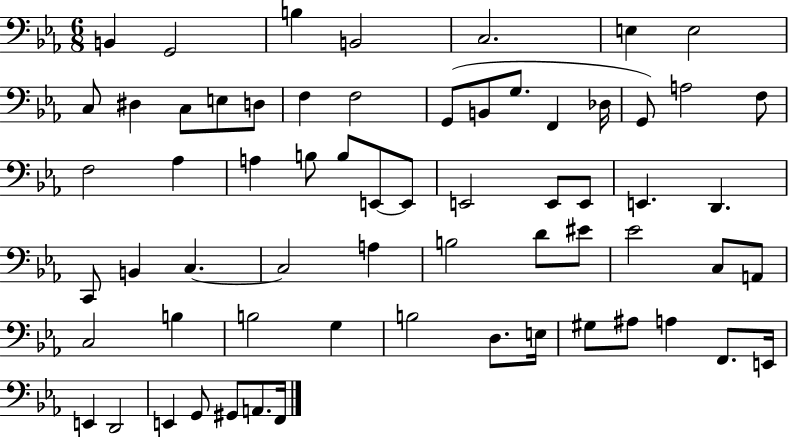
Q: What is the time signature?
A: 6/8